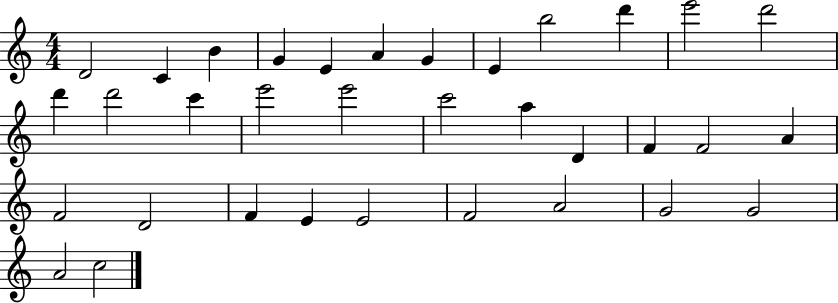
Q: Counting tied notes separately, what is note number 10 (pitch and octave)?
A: D6